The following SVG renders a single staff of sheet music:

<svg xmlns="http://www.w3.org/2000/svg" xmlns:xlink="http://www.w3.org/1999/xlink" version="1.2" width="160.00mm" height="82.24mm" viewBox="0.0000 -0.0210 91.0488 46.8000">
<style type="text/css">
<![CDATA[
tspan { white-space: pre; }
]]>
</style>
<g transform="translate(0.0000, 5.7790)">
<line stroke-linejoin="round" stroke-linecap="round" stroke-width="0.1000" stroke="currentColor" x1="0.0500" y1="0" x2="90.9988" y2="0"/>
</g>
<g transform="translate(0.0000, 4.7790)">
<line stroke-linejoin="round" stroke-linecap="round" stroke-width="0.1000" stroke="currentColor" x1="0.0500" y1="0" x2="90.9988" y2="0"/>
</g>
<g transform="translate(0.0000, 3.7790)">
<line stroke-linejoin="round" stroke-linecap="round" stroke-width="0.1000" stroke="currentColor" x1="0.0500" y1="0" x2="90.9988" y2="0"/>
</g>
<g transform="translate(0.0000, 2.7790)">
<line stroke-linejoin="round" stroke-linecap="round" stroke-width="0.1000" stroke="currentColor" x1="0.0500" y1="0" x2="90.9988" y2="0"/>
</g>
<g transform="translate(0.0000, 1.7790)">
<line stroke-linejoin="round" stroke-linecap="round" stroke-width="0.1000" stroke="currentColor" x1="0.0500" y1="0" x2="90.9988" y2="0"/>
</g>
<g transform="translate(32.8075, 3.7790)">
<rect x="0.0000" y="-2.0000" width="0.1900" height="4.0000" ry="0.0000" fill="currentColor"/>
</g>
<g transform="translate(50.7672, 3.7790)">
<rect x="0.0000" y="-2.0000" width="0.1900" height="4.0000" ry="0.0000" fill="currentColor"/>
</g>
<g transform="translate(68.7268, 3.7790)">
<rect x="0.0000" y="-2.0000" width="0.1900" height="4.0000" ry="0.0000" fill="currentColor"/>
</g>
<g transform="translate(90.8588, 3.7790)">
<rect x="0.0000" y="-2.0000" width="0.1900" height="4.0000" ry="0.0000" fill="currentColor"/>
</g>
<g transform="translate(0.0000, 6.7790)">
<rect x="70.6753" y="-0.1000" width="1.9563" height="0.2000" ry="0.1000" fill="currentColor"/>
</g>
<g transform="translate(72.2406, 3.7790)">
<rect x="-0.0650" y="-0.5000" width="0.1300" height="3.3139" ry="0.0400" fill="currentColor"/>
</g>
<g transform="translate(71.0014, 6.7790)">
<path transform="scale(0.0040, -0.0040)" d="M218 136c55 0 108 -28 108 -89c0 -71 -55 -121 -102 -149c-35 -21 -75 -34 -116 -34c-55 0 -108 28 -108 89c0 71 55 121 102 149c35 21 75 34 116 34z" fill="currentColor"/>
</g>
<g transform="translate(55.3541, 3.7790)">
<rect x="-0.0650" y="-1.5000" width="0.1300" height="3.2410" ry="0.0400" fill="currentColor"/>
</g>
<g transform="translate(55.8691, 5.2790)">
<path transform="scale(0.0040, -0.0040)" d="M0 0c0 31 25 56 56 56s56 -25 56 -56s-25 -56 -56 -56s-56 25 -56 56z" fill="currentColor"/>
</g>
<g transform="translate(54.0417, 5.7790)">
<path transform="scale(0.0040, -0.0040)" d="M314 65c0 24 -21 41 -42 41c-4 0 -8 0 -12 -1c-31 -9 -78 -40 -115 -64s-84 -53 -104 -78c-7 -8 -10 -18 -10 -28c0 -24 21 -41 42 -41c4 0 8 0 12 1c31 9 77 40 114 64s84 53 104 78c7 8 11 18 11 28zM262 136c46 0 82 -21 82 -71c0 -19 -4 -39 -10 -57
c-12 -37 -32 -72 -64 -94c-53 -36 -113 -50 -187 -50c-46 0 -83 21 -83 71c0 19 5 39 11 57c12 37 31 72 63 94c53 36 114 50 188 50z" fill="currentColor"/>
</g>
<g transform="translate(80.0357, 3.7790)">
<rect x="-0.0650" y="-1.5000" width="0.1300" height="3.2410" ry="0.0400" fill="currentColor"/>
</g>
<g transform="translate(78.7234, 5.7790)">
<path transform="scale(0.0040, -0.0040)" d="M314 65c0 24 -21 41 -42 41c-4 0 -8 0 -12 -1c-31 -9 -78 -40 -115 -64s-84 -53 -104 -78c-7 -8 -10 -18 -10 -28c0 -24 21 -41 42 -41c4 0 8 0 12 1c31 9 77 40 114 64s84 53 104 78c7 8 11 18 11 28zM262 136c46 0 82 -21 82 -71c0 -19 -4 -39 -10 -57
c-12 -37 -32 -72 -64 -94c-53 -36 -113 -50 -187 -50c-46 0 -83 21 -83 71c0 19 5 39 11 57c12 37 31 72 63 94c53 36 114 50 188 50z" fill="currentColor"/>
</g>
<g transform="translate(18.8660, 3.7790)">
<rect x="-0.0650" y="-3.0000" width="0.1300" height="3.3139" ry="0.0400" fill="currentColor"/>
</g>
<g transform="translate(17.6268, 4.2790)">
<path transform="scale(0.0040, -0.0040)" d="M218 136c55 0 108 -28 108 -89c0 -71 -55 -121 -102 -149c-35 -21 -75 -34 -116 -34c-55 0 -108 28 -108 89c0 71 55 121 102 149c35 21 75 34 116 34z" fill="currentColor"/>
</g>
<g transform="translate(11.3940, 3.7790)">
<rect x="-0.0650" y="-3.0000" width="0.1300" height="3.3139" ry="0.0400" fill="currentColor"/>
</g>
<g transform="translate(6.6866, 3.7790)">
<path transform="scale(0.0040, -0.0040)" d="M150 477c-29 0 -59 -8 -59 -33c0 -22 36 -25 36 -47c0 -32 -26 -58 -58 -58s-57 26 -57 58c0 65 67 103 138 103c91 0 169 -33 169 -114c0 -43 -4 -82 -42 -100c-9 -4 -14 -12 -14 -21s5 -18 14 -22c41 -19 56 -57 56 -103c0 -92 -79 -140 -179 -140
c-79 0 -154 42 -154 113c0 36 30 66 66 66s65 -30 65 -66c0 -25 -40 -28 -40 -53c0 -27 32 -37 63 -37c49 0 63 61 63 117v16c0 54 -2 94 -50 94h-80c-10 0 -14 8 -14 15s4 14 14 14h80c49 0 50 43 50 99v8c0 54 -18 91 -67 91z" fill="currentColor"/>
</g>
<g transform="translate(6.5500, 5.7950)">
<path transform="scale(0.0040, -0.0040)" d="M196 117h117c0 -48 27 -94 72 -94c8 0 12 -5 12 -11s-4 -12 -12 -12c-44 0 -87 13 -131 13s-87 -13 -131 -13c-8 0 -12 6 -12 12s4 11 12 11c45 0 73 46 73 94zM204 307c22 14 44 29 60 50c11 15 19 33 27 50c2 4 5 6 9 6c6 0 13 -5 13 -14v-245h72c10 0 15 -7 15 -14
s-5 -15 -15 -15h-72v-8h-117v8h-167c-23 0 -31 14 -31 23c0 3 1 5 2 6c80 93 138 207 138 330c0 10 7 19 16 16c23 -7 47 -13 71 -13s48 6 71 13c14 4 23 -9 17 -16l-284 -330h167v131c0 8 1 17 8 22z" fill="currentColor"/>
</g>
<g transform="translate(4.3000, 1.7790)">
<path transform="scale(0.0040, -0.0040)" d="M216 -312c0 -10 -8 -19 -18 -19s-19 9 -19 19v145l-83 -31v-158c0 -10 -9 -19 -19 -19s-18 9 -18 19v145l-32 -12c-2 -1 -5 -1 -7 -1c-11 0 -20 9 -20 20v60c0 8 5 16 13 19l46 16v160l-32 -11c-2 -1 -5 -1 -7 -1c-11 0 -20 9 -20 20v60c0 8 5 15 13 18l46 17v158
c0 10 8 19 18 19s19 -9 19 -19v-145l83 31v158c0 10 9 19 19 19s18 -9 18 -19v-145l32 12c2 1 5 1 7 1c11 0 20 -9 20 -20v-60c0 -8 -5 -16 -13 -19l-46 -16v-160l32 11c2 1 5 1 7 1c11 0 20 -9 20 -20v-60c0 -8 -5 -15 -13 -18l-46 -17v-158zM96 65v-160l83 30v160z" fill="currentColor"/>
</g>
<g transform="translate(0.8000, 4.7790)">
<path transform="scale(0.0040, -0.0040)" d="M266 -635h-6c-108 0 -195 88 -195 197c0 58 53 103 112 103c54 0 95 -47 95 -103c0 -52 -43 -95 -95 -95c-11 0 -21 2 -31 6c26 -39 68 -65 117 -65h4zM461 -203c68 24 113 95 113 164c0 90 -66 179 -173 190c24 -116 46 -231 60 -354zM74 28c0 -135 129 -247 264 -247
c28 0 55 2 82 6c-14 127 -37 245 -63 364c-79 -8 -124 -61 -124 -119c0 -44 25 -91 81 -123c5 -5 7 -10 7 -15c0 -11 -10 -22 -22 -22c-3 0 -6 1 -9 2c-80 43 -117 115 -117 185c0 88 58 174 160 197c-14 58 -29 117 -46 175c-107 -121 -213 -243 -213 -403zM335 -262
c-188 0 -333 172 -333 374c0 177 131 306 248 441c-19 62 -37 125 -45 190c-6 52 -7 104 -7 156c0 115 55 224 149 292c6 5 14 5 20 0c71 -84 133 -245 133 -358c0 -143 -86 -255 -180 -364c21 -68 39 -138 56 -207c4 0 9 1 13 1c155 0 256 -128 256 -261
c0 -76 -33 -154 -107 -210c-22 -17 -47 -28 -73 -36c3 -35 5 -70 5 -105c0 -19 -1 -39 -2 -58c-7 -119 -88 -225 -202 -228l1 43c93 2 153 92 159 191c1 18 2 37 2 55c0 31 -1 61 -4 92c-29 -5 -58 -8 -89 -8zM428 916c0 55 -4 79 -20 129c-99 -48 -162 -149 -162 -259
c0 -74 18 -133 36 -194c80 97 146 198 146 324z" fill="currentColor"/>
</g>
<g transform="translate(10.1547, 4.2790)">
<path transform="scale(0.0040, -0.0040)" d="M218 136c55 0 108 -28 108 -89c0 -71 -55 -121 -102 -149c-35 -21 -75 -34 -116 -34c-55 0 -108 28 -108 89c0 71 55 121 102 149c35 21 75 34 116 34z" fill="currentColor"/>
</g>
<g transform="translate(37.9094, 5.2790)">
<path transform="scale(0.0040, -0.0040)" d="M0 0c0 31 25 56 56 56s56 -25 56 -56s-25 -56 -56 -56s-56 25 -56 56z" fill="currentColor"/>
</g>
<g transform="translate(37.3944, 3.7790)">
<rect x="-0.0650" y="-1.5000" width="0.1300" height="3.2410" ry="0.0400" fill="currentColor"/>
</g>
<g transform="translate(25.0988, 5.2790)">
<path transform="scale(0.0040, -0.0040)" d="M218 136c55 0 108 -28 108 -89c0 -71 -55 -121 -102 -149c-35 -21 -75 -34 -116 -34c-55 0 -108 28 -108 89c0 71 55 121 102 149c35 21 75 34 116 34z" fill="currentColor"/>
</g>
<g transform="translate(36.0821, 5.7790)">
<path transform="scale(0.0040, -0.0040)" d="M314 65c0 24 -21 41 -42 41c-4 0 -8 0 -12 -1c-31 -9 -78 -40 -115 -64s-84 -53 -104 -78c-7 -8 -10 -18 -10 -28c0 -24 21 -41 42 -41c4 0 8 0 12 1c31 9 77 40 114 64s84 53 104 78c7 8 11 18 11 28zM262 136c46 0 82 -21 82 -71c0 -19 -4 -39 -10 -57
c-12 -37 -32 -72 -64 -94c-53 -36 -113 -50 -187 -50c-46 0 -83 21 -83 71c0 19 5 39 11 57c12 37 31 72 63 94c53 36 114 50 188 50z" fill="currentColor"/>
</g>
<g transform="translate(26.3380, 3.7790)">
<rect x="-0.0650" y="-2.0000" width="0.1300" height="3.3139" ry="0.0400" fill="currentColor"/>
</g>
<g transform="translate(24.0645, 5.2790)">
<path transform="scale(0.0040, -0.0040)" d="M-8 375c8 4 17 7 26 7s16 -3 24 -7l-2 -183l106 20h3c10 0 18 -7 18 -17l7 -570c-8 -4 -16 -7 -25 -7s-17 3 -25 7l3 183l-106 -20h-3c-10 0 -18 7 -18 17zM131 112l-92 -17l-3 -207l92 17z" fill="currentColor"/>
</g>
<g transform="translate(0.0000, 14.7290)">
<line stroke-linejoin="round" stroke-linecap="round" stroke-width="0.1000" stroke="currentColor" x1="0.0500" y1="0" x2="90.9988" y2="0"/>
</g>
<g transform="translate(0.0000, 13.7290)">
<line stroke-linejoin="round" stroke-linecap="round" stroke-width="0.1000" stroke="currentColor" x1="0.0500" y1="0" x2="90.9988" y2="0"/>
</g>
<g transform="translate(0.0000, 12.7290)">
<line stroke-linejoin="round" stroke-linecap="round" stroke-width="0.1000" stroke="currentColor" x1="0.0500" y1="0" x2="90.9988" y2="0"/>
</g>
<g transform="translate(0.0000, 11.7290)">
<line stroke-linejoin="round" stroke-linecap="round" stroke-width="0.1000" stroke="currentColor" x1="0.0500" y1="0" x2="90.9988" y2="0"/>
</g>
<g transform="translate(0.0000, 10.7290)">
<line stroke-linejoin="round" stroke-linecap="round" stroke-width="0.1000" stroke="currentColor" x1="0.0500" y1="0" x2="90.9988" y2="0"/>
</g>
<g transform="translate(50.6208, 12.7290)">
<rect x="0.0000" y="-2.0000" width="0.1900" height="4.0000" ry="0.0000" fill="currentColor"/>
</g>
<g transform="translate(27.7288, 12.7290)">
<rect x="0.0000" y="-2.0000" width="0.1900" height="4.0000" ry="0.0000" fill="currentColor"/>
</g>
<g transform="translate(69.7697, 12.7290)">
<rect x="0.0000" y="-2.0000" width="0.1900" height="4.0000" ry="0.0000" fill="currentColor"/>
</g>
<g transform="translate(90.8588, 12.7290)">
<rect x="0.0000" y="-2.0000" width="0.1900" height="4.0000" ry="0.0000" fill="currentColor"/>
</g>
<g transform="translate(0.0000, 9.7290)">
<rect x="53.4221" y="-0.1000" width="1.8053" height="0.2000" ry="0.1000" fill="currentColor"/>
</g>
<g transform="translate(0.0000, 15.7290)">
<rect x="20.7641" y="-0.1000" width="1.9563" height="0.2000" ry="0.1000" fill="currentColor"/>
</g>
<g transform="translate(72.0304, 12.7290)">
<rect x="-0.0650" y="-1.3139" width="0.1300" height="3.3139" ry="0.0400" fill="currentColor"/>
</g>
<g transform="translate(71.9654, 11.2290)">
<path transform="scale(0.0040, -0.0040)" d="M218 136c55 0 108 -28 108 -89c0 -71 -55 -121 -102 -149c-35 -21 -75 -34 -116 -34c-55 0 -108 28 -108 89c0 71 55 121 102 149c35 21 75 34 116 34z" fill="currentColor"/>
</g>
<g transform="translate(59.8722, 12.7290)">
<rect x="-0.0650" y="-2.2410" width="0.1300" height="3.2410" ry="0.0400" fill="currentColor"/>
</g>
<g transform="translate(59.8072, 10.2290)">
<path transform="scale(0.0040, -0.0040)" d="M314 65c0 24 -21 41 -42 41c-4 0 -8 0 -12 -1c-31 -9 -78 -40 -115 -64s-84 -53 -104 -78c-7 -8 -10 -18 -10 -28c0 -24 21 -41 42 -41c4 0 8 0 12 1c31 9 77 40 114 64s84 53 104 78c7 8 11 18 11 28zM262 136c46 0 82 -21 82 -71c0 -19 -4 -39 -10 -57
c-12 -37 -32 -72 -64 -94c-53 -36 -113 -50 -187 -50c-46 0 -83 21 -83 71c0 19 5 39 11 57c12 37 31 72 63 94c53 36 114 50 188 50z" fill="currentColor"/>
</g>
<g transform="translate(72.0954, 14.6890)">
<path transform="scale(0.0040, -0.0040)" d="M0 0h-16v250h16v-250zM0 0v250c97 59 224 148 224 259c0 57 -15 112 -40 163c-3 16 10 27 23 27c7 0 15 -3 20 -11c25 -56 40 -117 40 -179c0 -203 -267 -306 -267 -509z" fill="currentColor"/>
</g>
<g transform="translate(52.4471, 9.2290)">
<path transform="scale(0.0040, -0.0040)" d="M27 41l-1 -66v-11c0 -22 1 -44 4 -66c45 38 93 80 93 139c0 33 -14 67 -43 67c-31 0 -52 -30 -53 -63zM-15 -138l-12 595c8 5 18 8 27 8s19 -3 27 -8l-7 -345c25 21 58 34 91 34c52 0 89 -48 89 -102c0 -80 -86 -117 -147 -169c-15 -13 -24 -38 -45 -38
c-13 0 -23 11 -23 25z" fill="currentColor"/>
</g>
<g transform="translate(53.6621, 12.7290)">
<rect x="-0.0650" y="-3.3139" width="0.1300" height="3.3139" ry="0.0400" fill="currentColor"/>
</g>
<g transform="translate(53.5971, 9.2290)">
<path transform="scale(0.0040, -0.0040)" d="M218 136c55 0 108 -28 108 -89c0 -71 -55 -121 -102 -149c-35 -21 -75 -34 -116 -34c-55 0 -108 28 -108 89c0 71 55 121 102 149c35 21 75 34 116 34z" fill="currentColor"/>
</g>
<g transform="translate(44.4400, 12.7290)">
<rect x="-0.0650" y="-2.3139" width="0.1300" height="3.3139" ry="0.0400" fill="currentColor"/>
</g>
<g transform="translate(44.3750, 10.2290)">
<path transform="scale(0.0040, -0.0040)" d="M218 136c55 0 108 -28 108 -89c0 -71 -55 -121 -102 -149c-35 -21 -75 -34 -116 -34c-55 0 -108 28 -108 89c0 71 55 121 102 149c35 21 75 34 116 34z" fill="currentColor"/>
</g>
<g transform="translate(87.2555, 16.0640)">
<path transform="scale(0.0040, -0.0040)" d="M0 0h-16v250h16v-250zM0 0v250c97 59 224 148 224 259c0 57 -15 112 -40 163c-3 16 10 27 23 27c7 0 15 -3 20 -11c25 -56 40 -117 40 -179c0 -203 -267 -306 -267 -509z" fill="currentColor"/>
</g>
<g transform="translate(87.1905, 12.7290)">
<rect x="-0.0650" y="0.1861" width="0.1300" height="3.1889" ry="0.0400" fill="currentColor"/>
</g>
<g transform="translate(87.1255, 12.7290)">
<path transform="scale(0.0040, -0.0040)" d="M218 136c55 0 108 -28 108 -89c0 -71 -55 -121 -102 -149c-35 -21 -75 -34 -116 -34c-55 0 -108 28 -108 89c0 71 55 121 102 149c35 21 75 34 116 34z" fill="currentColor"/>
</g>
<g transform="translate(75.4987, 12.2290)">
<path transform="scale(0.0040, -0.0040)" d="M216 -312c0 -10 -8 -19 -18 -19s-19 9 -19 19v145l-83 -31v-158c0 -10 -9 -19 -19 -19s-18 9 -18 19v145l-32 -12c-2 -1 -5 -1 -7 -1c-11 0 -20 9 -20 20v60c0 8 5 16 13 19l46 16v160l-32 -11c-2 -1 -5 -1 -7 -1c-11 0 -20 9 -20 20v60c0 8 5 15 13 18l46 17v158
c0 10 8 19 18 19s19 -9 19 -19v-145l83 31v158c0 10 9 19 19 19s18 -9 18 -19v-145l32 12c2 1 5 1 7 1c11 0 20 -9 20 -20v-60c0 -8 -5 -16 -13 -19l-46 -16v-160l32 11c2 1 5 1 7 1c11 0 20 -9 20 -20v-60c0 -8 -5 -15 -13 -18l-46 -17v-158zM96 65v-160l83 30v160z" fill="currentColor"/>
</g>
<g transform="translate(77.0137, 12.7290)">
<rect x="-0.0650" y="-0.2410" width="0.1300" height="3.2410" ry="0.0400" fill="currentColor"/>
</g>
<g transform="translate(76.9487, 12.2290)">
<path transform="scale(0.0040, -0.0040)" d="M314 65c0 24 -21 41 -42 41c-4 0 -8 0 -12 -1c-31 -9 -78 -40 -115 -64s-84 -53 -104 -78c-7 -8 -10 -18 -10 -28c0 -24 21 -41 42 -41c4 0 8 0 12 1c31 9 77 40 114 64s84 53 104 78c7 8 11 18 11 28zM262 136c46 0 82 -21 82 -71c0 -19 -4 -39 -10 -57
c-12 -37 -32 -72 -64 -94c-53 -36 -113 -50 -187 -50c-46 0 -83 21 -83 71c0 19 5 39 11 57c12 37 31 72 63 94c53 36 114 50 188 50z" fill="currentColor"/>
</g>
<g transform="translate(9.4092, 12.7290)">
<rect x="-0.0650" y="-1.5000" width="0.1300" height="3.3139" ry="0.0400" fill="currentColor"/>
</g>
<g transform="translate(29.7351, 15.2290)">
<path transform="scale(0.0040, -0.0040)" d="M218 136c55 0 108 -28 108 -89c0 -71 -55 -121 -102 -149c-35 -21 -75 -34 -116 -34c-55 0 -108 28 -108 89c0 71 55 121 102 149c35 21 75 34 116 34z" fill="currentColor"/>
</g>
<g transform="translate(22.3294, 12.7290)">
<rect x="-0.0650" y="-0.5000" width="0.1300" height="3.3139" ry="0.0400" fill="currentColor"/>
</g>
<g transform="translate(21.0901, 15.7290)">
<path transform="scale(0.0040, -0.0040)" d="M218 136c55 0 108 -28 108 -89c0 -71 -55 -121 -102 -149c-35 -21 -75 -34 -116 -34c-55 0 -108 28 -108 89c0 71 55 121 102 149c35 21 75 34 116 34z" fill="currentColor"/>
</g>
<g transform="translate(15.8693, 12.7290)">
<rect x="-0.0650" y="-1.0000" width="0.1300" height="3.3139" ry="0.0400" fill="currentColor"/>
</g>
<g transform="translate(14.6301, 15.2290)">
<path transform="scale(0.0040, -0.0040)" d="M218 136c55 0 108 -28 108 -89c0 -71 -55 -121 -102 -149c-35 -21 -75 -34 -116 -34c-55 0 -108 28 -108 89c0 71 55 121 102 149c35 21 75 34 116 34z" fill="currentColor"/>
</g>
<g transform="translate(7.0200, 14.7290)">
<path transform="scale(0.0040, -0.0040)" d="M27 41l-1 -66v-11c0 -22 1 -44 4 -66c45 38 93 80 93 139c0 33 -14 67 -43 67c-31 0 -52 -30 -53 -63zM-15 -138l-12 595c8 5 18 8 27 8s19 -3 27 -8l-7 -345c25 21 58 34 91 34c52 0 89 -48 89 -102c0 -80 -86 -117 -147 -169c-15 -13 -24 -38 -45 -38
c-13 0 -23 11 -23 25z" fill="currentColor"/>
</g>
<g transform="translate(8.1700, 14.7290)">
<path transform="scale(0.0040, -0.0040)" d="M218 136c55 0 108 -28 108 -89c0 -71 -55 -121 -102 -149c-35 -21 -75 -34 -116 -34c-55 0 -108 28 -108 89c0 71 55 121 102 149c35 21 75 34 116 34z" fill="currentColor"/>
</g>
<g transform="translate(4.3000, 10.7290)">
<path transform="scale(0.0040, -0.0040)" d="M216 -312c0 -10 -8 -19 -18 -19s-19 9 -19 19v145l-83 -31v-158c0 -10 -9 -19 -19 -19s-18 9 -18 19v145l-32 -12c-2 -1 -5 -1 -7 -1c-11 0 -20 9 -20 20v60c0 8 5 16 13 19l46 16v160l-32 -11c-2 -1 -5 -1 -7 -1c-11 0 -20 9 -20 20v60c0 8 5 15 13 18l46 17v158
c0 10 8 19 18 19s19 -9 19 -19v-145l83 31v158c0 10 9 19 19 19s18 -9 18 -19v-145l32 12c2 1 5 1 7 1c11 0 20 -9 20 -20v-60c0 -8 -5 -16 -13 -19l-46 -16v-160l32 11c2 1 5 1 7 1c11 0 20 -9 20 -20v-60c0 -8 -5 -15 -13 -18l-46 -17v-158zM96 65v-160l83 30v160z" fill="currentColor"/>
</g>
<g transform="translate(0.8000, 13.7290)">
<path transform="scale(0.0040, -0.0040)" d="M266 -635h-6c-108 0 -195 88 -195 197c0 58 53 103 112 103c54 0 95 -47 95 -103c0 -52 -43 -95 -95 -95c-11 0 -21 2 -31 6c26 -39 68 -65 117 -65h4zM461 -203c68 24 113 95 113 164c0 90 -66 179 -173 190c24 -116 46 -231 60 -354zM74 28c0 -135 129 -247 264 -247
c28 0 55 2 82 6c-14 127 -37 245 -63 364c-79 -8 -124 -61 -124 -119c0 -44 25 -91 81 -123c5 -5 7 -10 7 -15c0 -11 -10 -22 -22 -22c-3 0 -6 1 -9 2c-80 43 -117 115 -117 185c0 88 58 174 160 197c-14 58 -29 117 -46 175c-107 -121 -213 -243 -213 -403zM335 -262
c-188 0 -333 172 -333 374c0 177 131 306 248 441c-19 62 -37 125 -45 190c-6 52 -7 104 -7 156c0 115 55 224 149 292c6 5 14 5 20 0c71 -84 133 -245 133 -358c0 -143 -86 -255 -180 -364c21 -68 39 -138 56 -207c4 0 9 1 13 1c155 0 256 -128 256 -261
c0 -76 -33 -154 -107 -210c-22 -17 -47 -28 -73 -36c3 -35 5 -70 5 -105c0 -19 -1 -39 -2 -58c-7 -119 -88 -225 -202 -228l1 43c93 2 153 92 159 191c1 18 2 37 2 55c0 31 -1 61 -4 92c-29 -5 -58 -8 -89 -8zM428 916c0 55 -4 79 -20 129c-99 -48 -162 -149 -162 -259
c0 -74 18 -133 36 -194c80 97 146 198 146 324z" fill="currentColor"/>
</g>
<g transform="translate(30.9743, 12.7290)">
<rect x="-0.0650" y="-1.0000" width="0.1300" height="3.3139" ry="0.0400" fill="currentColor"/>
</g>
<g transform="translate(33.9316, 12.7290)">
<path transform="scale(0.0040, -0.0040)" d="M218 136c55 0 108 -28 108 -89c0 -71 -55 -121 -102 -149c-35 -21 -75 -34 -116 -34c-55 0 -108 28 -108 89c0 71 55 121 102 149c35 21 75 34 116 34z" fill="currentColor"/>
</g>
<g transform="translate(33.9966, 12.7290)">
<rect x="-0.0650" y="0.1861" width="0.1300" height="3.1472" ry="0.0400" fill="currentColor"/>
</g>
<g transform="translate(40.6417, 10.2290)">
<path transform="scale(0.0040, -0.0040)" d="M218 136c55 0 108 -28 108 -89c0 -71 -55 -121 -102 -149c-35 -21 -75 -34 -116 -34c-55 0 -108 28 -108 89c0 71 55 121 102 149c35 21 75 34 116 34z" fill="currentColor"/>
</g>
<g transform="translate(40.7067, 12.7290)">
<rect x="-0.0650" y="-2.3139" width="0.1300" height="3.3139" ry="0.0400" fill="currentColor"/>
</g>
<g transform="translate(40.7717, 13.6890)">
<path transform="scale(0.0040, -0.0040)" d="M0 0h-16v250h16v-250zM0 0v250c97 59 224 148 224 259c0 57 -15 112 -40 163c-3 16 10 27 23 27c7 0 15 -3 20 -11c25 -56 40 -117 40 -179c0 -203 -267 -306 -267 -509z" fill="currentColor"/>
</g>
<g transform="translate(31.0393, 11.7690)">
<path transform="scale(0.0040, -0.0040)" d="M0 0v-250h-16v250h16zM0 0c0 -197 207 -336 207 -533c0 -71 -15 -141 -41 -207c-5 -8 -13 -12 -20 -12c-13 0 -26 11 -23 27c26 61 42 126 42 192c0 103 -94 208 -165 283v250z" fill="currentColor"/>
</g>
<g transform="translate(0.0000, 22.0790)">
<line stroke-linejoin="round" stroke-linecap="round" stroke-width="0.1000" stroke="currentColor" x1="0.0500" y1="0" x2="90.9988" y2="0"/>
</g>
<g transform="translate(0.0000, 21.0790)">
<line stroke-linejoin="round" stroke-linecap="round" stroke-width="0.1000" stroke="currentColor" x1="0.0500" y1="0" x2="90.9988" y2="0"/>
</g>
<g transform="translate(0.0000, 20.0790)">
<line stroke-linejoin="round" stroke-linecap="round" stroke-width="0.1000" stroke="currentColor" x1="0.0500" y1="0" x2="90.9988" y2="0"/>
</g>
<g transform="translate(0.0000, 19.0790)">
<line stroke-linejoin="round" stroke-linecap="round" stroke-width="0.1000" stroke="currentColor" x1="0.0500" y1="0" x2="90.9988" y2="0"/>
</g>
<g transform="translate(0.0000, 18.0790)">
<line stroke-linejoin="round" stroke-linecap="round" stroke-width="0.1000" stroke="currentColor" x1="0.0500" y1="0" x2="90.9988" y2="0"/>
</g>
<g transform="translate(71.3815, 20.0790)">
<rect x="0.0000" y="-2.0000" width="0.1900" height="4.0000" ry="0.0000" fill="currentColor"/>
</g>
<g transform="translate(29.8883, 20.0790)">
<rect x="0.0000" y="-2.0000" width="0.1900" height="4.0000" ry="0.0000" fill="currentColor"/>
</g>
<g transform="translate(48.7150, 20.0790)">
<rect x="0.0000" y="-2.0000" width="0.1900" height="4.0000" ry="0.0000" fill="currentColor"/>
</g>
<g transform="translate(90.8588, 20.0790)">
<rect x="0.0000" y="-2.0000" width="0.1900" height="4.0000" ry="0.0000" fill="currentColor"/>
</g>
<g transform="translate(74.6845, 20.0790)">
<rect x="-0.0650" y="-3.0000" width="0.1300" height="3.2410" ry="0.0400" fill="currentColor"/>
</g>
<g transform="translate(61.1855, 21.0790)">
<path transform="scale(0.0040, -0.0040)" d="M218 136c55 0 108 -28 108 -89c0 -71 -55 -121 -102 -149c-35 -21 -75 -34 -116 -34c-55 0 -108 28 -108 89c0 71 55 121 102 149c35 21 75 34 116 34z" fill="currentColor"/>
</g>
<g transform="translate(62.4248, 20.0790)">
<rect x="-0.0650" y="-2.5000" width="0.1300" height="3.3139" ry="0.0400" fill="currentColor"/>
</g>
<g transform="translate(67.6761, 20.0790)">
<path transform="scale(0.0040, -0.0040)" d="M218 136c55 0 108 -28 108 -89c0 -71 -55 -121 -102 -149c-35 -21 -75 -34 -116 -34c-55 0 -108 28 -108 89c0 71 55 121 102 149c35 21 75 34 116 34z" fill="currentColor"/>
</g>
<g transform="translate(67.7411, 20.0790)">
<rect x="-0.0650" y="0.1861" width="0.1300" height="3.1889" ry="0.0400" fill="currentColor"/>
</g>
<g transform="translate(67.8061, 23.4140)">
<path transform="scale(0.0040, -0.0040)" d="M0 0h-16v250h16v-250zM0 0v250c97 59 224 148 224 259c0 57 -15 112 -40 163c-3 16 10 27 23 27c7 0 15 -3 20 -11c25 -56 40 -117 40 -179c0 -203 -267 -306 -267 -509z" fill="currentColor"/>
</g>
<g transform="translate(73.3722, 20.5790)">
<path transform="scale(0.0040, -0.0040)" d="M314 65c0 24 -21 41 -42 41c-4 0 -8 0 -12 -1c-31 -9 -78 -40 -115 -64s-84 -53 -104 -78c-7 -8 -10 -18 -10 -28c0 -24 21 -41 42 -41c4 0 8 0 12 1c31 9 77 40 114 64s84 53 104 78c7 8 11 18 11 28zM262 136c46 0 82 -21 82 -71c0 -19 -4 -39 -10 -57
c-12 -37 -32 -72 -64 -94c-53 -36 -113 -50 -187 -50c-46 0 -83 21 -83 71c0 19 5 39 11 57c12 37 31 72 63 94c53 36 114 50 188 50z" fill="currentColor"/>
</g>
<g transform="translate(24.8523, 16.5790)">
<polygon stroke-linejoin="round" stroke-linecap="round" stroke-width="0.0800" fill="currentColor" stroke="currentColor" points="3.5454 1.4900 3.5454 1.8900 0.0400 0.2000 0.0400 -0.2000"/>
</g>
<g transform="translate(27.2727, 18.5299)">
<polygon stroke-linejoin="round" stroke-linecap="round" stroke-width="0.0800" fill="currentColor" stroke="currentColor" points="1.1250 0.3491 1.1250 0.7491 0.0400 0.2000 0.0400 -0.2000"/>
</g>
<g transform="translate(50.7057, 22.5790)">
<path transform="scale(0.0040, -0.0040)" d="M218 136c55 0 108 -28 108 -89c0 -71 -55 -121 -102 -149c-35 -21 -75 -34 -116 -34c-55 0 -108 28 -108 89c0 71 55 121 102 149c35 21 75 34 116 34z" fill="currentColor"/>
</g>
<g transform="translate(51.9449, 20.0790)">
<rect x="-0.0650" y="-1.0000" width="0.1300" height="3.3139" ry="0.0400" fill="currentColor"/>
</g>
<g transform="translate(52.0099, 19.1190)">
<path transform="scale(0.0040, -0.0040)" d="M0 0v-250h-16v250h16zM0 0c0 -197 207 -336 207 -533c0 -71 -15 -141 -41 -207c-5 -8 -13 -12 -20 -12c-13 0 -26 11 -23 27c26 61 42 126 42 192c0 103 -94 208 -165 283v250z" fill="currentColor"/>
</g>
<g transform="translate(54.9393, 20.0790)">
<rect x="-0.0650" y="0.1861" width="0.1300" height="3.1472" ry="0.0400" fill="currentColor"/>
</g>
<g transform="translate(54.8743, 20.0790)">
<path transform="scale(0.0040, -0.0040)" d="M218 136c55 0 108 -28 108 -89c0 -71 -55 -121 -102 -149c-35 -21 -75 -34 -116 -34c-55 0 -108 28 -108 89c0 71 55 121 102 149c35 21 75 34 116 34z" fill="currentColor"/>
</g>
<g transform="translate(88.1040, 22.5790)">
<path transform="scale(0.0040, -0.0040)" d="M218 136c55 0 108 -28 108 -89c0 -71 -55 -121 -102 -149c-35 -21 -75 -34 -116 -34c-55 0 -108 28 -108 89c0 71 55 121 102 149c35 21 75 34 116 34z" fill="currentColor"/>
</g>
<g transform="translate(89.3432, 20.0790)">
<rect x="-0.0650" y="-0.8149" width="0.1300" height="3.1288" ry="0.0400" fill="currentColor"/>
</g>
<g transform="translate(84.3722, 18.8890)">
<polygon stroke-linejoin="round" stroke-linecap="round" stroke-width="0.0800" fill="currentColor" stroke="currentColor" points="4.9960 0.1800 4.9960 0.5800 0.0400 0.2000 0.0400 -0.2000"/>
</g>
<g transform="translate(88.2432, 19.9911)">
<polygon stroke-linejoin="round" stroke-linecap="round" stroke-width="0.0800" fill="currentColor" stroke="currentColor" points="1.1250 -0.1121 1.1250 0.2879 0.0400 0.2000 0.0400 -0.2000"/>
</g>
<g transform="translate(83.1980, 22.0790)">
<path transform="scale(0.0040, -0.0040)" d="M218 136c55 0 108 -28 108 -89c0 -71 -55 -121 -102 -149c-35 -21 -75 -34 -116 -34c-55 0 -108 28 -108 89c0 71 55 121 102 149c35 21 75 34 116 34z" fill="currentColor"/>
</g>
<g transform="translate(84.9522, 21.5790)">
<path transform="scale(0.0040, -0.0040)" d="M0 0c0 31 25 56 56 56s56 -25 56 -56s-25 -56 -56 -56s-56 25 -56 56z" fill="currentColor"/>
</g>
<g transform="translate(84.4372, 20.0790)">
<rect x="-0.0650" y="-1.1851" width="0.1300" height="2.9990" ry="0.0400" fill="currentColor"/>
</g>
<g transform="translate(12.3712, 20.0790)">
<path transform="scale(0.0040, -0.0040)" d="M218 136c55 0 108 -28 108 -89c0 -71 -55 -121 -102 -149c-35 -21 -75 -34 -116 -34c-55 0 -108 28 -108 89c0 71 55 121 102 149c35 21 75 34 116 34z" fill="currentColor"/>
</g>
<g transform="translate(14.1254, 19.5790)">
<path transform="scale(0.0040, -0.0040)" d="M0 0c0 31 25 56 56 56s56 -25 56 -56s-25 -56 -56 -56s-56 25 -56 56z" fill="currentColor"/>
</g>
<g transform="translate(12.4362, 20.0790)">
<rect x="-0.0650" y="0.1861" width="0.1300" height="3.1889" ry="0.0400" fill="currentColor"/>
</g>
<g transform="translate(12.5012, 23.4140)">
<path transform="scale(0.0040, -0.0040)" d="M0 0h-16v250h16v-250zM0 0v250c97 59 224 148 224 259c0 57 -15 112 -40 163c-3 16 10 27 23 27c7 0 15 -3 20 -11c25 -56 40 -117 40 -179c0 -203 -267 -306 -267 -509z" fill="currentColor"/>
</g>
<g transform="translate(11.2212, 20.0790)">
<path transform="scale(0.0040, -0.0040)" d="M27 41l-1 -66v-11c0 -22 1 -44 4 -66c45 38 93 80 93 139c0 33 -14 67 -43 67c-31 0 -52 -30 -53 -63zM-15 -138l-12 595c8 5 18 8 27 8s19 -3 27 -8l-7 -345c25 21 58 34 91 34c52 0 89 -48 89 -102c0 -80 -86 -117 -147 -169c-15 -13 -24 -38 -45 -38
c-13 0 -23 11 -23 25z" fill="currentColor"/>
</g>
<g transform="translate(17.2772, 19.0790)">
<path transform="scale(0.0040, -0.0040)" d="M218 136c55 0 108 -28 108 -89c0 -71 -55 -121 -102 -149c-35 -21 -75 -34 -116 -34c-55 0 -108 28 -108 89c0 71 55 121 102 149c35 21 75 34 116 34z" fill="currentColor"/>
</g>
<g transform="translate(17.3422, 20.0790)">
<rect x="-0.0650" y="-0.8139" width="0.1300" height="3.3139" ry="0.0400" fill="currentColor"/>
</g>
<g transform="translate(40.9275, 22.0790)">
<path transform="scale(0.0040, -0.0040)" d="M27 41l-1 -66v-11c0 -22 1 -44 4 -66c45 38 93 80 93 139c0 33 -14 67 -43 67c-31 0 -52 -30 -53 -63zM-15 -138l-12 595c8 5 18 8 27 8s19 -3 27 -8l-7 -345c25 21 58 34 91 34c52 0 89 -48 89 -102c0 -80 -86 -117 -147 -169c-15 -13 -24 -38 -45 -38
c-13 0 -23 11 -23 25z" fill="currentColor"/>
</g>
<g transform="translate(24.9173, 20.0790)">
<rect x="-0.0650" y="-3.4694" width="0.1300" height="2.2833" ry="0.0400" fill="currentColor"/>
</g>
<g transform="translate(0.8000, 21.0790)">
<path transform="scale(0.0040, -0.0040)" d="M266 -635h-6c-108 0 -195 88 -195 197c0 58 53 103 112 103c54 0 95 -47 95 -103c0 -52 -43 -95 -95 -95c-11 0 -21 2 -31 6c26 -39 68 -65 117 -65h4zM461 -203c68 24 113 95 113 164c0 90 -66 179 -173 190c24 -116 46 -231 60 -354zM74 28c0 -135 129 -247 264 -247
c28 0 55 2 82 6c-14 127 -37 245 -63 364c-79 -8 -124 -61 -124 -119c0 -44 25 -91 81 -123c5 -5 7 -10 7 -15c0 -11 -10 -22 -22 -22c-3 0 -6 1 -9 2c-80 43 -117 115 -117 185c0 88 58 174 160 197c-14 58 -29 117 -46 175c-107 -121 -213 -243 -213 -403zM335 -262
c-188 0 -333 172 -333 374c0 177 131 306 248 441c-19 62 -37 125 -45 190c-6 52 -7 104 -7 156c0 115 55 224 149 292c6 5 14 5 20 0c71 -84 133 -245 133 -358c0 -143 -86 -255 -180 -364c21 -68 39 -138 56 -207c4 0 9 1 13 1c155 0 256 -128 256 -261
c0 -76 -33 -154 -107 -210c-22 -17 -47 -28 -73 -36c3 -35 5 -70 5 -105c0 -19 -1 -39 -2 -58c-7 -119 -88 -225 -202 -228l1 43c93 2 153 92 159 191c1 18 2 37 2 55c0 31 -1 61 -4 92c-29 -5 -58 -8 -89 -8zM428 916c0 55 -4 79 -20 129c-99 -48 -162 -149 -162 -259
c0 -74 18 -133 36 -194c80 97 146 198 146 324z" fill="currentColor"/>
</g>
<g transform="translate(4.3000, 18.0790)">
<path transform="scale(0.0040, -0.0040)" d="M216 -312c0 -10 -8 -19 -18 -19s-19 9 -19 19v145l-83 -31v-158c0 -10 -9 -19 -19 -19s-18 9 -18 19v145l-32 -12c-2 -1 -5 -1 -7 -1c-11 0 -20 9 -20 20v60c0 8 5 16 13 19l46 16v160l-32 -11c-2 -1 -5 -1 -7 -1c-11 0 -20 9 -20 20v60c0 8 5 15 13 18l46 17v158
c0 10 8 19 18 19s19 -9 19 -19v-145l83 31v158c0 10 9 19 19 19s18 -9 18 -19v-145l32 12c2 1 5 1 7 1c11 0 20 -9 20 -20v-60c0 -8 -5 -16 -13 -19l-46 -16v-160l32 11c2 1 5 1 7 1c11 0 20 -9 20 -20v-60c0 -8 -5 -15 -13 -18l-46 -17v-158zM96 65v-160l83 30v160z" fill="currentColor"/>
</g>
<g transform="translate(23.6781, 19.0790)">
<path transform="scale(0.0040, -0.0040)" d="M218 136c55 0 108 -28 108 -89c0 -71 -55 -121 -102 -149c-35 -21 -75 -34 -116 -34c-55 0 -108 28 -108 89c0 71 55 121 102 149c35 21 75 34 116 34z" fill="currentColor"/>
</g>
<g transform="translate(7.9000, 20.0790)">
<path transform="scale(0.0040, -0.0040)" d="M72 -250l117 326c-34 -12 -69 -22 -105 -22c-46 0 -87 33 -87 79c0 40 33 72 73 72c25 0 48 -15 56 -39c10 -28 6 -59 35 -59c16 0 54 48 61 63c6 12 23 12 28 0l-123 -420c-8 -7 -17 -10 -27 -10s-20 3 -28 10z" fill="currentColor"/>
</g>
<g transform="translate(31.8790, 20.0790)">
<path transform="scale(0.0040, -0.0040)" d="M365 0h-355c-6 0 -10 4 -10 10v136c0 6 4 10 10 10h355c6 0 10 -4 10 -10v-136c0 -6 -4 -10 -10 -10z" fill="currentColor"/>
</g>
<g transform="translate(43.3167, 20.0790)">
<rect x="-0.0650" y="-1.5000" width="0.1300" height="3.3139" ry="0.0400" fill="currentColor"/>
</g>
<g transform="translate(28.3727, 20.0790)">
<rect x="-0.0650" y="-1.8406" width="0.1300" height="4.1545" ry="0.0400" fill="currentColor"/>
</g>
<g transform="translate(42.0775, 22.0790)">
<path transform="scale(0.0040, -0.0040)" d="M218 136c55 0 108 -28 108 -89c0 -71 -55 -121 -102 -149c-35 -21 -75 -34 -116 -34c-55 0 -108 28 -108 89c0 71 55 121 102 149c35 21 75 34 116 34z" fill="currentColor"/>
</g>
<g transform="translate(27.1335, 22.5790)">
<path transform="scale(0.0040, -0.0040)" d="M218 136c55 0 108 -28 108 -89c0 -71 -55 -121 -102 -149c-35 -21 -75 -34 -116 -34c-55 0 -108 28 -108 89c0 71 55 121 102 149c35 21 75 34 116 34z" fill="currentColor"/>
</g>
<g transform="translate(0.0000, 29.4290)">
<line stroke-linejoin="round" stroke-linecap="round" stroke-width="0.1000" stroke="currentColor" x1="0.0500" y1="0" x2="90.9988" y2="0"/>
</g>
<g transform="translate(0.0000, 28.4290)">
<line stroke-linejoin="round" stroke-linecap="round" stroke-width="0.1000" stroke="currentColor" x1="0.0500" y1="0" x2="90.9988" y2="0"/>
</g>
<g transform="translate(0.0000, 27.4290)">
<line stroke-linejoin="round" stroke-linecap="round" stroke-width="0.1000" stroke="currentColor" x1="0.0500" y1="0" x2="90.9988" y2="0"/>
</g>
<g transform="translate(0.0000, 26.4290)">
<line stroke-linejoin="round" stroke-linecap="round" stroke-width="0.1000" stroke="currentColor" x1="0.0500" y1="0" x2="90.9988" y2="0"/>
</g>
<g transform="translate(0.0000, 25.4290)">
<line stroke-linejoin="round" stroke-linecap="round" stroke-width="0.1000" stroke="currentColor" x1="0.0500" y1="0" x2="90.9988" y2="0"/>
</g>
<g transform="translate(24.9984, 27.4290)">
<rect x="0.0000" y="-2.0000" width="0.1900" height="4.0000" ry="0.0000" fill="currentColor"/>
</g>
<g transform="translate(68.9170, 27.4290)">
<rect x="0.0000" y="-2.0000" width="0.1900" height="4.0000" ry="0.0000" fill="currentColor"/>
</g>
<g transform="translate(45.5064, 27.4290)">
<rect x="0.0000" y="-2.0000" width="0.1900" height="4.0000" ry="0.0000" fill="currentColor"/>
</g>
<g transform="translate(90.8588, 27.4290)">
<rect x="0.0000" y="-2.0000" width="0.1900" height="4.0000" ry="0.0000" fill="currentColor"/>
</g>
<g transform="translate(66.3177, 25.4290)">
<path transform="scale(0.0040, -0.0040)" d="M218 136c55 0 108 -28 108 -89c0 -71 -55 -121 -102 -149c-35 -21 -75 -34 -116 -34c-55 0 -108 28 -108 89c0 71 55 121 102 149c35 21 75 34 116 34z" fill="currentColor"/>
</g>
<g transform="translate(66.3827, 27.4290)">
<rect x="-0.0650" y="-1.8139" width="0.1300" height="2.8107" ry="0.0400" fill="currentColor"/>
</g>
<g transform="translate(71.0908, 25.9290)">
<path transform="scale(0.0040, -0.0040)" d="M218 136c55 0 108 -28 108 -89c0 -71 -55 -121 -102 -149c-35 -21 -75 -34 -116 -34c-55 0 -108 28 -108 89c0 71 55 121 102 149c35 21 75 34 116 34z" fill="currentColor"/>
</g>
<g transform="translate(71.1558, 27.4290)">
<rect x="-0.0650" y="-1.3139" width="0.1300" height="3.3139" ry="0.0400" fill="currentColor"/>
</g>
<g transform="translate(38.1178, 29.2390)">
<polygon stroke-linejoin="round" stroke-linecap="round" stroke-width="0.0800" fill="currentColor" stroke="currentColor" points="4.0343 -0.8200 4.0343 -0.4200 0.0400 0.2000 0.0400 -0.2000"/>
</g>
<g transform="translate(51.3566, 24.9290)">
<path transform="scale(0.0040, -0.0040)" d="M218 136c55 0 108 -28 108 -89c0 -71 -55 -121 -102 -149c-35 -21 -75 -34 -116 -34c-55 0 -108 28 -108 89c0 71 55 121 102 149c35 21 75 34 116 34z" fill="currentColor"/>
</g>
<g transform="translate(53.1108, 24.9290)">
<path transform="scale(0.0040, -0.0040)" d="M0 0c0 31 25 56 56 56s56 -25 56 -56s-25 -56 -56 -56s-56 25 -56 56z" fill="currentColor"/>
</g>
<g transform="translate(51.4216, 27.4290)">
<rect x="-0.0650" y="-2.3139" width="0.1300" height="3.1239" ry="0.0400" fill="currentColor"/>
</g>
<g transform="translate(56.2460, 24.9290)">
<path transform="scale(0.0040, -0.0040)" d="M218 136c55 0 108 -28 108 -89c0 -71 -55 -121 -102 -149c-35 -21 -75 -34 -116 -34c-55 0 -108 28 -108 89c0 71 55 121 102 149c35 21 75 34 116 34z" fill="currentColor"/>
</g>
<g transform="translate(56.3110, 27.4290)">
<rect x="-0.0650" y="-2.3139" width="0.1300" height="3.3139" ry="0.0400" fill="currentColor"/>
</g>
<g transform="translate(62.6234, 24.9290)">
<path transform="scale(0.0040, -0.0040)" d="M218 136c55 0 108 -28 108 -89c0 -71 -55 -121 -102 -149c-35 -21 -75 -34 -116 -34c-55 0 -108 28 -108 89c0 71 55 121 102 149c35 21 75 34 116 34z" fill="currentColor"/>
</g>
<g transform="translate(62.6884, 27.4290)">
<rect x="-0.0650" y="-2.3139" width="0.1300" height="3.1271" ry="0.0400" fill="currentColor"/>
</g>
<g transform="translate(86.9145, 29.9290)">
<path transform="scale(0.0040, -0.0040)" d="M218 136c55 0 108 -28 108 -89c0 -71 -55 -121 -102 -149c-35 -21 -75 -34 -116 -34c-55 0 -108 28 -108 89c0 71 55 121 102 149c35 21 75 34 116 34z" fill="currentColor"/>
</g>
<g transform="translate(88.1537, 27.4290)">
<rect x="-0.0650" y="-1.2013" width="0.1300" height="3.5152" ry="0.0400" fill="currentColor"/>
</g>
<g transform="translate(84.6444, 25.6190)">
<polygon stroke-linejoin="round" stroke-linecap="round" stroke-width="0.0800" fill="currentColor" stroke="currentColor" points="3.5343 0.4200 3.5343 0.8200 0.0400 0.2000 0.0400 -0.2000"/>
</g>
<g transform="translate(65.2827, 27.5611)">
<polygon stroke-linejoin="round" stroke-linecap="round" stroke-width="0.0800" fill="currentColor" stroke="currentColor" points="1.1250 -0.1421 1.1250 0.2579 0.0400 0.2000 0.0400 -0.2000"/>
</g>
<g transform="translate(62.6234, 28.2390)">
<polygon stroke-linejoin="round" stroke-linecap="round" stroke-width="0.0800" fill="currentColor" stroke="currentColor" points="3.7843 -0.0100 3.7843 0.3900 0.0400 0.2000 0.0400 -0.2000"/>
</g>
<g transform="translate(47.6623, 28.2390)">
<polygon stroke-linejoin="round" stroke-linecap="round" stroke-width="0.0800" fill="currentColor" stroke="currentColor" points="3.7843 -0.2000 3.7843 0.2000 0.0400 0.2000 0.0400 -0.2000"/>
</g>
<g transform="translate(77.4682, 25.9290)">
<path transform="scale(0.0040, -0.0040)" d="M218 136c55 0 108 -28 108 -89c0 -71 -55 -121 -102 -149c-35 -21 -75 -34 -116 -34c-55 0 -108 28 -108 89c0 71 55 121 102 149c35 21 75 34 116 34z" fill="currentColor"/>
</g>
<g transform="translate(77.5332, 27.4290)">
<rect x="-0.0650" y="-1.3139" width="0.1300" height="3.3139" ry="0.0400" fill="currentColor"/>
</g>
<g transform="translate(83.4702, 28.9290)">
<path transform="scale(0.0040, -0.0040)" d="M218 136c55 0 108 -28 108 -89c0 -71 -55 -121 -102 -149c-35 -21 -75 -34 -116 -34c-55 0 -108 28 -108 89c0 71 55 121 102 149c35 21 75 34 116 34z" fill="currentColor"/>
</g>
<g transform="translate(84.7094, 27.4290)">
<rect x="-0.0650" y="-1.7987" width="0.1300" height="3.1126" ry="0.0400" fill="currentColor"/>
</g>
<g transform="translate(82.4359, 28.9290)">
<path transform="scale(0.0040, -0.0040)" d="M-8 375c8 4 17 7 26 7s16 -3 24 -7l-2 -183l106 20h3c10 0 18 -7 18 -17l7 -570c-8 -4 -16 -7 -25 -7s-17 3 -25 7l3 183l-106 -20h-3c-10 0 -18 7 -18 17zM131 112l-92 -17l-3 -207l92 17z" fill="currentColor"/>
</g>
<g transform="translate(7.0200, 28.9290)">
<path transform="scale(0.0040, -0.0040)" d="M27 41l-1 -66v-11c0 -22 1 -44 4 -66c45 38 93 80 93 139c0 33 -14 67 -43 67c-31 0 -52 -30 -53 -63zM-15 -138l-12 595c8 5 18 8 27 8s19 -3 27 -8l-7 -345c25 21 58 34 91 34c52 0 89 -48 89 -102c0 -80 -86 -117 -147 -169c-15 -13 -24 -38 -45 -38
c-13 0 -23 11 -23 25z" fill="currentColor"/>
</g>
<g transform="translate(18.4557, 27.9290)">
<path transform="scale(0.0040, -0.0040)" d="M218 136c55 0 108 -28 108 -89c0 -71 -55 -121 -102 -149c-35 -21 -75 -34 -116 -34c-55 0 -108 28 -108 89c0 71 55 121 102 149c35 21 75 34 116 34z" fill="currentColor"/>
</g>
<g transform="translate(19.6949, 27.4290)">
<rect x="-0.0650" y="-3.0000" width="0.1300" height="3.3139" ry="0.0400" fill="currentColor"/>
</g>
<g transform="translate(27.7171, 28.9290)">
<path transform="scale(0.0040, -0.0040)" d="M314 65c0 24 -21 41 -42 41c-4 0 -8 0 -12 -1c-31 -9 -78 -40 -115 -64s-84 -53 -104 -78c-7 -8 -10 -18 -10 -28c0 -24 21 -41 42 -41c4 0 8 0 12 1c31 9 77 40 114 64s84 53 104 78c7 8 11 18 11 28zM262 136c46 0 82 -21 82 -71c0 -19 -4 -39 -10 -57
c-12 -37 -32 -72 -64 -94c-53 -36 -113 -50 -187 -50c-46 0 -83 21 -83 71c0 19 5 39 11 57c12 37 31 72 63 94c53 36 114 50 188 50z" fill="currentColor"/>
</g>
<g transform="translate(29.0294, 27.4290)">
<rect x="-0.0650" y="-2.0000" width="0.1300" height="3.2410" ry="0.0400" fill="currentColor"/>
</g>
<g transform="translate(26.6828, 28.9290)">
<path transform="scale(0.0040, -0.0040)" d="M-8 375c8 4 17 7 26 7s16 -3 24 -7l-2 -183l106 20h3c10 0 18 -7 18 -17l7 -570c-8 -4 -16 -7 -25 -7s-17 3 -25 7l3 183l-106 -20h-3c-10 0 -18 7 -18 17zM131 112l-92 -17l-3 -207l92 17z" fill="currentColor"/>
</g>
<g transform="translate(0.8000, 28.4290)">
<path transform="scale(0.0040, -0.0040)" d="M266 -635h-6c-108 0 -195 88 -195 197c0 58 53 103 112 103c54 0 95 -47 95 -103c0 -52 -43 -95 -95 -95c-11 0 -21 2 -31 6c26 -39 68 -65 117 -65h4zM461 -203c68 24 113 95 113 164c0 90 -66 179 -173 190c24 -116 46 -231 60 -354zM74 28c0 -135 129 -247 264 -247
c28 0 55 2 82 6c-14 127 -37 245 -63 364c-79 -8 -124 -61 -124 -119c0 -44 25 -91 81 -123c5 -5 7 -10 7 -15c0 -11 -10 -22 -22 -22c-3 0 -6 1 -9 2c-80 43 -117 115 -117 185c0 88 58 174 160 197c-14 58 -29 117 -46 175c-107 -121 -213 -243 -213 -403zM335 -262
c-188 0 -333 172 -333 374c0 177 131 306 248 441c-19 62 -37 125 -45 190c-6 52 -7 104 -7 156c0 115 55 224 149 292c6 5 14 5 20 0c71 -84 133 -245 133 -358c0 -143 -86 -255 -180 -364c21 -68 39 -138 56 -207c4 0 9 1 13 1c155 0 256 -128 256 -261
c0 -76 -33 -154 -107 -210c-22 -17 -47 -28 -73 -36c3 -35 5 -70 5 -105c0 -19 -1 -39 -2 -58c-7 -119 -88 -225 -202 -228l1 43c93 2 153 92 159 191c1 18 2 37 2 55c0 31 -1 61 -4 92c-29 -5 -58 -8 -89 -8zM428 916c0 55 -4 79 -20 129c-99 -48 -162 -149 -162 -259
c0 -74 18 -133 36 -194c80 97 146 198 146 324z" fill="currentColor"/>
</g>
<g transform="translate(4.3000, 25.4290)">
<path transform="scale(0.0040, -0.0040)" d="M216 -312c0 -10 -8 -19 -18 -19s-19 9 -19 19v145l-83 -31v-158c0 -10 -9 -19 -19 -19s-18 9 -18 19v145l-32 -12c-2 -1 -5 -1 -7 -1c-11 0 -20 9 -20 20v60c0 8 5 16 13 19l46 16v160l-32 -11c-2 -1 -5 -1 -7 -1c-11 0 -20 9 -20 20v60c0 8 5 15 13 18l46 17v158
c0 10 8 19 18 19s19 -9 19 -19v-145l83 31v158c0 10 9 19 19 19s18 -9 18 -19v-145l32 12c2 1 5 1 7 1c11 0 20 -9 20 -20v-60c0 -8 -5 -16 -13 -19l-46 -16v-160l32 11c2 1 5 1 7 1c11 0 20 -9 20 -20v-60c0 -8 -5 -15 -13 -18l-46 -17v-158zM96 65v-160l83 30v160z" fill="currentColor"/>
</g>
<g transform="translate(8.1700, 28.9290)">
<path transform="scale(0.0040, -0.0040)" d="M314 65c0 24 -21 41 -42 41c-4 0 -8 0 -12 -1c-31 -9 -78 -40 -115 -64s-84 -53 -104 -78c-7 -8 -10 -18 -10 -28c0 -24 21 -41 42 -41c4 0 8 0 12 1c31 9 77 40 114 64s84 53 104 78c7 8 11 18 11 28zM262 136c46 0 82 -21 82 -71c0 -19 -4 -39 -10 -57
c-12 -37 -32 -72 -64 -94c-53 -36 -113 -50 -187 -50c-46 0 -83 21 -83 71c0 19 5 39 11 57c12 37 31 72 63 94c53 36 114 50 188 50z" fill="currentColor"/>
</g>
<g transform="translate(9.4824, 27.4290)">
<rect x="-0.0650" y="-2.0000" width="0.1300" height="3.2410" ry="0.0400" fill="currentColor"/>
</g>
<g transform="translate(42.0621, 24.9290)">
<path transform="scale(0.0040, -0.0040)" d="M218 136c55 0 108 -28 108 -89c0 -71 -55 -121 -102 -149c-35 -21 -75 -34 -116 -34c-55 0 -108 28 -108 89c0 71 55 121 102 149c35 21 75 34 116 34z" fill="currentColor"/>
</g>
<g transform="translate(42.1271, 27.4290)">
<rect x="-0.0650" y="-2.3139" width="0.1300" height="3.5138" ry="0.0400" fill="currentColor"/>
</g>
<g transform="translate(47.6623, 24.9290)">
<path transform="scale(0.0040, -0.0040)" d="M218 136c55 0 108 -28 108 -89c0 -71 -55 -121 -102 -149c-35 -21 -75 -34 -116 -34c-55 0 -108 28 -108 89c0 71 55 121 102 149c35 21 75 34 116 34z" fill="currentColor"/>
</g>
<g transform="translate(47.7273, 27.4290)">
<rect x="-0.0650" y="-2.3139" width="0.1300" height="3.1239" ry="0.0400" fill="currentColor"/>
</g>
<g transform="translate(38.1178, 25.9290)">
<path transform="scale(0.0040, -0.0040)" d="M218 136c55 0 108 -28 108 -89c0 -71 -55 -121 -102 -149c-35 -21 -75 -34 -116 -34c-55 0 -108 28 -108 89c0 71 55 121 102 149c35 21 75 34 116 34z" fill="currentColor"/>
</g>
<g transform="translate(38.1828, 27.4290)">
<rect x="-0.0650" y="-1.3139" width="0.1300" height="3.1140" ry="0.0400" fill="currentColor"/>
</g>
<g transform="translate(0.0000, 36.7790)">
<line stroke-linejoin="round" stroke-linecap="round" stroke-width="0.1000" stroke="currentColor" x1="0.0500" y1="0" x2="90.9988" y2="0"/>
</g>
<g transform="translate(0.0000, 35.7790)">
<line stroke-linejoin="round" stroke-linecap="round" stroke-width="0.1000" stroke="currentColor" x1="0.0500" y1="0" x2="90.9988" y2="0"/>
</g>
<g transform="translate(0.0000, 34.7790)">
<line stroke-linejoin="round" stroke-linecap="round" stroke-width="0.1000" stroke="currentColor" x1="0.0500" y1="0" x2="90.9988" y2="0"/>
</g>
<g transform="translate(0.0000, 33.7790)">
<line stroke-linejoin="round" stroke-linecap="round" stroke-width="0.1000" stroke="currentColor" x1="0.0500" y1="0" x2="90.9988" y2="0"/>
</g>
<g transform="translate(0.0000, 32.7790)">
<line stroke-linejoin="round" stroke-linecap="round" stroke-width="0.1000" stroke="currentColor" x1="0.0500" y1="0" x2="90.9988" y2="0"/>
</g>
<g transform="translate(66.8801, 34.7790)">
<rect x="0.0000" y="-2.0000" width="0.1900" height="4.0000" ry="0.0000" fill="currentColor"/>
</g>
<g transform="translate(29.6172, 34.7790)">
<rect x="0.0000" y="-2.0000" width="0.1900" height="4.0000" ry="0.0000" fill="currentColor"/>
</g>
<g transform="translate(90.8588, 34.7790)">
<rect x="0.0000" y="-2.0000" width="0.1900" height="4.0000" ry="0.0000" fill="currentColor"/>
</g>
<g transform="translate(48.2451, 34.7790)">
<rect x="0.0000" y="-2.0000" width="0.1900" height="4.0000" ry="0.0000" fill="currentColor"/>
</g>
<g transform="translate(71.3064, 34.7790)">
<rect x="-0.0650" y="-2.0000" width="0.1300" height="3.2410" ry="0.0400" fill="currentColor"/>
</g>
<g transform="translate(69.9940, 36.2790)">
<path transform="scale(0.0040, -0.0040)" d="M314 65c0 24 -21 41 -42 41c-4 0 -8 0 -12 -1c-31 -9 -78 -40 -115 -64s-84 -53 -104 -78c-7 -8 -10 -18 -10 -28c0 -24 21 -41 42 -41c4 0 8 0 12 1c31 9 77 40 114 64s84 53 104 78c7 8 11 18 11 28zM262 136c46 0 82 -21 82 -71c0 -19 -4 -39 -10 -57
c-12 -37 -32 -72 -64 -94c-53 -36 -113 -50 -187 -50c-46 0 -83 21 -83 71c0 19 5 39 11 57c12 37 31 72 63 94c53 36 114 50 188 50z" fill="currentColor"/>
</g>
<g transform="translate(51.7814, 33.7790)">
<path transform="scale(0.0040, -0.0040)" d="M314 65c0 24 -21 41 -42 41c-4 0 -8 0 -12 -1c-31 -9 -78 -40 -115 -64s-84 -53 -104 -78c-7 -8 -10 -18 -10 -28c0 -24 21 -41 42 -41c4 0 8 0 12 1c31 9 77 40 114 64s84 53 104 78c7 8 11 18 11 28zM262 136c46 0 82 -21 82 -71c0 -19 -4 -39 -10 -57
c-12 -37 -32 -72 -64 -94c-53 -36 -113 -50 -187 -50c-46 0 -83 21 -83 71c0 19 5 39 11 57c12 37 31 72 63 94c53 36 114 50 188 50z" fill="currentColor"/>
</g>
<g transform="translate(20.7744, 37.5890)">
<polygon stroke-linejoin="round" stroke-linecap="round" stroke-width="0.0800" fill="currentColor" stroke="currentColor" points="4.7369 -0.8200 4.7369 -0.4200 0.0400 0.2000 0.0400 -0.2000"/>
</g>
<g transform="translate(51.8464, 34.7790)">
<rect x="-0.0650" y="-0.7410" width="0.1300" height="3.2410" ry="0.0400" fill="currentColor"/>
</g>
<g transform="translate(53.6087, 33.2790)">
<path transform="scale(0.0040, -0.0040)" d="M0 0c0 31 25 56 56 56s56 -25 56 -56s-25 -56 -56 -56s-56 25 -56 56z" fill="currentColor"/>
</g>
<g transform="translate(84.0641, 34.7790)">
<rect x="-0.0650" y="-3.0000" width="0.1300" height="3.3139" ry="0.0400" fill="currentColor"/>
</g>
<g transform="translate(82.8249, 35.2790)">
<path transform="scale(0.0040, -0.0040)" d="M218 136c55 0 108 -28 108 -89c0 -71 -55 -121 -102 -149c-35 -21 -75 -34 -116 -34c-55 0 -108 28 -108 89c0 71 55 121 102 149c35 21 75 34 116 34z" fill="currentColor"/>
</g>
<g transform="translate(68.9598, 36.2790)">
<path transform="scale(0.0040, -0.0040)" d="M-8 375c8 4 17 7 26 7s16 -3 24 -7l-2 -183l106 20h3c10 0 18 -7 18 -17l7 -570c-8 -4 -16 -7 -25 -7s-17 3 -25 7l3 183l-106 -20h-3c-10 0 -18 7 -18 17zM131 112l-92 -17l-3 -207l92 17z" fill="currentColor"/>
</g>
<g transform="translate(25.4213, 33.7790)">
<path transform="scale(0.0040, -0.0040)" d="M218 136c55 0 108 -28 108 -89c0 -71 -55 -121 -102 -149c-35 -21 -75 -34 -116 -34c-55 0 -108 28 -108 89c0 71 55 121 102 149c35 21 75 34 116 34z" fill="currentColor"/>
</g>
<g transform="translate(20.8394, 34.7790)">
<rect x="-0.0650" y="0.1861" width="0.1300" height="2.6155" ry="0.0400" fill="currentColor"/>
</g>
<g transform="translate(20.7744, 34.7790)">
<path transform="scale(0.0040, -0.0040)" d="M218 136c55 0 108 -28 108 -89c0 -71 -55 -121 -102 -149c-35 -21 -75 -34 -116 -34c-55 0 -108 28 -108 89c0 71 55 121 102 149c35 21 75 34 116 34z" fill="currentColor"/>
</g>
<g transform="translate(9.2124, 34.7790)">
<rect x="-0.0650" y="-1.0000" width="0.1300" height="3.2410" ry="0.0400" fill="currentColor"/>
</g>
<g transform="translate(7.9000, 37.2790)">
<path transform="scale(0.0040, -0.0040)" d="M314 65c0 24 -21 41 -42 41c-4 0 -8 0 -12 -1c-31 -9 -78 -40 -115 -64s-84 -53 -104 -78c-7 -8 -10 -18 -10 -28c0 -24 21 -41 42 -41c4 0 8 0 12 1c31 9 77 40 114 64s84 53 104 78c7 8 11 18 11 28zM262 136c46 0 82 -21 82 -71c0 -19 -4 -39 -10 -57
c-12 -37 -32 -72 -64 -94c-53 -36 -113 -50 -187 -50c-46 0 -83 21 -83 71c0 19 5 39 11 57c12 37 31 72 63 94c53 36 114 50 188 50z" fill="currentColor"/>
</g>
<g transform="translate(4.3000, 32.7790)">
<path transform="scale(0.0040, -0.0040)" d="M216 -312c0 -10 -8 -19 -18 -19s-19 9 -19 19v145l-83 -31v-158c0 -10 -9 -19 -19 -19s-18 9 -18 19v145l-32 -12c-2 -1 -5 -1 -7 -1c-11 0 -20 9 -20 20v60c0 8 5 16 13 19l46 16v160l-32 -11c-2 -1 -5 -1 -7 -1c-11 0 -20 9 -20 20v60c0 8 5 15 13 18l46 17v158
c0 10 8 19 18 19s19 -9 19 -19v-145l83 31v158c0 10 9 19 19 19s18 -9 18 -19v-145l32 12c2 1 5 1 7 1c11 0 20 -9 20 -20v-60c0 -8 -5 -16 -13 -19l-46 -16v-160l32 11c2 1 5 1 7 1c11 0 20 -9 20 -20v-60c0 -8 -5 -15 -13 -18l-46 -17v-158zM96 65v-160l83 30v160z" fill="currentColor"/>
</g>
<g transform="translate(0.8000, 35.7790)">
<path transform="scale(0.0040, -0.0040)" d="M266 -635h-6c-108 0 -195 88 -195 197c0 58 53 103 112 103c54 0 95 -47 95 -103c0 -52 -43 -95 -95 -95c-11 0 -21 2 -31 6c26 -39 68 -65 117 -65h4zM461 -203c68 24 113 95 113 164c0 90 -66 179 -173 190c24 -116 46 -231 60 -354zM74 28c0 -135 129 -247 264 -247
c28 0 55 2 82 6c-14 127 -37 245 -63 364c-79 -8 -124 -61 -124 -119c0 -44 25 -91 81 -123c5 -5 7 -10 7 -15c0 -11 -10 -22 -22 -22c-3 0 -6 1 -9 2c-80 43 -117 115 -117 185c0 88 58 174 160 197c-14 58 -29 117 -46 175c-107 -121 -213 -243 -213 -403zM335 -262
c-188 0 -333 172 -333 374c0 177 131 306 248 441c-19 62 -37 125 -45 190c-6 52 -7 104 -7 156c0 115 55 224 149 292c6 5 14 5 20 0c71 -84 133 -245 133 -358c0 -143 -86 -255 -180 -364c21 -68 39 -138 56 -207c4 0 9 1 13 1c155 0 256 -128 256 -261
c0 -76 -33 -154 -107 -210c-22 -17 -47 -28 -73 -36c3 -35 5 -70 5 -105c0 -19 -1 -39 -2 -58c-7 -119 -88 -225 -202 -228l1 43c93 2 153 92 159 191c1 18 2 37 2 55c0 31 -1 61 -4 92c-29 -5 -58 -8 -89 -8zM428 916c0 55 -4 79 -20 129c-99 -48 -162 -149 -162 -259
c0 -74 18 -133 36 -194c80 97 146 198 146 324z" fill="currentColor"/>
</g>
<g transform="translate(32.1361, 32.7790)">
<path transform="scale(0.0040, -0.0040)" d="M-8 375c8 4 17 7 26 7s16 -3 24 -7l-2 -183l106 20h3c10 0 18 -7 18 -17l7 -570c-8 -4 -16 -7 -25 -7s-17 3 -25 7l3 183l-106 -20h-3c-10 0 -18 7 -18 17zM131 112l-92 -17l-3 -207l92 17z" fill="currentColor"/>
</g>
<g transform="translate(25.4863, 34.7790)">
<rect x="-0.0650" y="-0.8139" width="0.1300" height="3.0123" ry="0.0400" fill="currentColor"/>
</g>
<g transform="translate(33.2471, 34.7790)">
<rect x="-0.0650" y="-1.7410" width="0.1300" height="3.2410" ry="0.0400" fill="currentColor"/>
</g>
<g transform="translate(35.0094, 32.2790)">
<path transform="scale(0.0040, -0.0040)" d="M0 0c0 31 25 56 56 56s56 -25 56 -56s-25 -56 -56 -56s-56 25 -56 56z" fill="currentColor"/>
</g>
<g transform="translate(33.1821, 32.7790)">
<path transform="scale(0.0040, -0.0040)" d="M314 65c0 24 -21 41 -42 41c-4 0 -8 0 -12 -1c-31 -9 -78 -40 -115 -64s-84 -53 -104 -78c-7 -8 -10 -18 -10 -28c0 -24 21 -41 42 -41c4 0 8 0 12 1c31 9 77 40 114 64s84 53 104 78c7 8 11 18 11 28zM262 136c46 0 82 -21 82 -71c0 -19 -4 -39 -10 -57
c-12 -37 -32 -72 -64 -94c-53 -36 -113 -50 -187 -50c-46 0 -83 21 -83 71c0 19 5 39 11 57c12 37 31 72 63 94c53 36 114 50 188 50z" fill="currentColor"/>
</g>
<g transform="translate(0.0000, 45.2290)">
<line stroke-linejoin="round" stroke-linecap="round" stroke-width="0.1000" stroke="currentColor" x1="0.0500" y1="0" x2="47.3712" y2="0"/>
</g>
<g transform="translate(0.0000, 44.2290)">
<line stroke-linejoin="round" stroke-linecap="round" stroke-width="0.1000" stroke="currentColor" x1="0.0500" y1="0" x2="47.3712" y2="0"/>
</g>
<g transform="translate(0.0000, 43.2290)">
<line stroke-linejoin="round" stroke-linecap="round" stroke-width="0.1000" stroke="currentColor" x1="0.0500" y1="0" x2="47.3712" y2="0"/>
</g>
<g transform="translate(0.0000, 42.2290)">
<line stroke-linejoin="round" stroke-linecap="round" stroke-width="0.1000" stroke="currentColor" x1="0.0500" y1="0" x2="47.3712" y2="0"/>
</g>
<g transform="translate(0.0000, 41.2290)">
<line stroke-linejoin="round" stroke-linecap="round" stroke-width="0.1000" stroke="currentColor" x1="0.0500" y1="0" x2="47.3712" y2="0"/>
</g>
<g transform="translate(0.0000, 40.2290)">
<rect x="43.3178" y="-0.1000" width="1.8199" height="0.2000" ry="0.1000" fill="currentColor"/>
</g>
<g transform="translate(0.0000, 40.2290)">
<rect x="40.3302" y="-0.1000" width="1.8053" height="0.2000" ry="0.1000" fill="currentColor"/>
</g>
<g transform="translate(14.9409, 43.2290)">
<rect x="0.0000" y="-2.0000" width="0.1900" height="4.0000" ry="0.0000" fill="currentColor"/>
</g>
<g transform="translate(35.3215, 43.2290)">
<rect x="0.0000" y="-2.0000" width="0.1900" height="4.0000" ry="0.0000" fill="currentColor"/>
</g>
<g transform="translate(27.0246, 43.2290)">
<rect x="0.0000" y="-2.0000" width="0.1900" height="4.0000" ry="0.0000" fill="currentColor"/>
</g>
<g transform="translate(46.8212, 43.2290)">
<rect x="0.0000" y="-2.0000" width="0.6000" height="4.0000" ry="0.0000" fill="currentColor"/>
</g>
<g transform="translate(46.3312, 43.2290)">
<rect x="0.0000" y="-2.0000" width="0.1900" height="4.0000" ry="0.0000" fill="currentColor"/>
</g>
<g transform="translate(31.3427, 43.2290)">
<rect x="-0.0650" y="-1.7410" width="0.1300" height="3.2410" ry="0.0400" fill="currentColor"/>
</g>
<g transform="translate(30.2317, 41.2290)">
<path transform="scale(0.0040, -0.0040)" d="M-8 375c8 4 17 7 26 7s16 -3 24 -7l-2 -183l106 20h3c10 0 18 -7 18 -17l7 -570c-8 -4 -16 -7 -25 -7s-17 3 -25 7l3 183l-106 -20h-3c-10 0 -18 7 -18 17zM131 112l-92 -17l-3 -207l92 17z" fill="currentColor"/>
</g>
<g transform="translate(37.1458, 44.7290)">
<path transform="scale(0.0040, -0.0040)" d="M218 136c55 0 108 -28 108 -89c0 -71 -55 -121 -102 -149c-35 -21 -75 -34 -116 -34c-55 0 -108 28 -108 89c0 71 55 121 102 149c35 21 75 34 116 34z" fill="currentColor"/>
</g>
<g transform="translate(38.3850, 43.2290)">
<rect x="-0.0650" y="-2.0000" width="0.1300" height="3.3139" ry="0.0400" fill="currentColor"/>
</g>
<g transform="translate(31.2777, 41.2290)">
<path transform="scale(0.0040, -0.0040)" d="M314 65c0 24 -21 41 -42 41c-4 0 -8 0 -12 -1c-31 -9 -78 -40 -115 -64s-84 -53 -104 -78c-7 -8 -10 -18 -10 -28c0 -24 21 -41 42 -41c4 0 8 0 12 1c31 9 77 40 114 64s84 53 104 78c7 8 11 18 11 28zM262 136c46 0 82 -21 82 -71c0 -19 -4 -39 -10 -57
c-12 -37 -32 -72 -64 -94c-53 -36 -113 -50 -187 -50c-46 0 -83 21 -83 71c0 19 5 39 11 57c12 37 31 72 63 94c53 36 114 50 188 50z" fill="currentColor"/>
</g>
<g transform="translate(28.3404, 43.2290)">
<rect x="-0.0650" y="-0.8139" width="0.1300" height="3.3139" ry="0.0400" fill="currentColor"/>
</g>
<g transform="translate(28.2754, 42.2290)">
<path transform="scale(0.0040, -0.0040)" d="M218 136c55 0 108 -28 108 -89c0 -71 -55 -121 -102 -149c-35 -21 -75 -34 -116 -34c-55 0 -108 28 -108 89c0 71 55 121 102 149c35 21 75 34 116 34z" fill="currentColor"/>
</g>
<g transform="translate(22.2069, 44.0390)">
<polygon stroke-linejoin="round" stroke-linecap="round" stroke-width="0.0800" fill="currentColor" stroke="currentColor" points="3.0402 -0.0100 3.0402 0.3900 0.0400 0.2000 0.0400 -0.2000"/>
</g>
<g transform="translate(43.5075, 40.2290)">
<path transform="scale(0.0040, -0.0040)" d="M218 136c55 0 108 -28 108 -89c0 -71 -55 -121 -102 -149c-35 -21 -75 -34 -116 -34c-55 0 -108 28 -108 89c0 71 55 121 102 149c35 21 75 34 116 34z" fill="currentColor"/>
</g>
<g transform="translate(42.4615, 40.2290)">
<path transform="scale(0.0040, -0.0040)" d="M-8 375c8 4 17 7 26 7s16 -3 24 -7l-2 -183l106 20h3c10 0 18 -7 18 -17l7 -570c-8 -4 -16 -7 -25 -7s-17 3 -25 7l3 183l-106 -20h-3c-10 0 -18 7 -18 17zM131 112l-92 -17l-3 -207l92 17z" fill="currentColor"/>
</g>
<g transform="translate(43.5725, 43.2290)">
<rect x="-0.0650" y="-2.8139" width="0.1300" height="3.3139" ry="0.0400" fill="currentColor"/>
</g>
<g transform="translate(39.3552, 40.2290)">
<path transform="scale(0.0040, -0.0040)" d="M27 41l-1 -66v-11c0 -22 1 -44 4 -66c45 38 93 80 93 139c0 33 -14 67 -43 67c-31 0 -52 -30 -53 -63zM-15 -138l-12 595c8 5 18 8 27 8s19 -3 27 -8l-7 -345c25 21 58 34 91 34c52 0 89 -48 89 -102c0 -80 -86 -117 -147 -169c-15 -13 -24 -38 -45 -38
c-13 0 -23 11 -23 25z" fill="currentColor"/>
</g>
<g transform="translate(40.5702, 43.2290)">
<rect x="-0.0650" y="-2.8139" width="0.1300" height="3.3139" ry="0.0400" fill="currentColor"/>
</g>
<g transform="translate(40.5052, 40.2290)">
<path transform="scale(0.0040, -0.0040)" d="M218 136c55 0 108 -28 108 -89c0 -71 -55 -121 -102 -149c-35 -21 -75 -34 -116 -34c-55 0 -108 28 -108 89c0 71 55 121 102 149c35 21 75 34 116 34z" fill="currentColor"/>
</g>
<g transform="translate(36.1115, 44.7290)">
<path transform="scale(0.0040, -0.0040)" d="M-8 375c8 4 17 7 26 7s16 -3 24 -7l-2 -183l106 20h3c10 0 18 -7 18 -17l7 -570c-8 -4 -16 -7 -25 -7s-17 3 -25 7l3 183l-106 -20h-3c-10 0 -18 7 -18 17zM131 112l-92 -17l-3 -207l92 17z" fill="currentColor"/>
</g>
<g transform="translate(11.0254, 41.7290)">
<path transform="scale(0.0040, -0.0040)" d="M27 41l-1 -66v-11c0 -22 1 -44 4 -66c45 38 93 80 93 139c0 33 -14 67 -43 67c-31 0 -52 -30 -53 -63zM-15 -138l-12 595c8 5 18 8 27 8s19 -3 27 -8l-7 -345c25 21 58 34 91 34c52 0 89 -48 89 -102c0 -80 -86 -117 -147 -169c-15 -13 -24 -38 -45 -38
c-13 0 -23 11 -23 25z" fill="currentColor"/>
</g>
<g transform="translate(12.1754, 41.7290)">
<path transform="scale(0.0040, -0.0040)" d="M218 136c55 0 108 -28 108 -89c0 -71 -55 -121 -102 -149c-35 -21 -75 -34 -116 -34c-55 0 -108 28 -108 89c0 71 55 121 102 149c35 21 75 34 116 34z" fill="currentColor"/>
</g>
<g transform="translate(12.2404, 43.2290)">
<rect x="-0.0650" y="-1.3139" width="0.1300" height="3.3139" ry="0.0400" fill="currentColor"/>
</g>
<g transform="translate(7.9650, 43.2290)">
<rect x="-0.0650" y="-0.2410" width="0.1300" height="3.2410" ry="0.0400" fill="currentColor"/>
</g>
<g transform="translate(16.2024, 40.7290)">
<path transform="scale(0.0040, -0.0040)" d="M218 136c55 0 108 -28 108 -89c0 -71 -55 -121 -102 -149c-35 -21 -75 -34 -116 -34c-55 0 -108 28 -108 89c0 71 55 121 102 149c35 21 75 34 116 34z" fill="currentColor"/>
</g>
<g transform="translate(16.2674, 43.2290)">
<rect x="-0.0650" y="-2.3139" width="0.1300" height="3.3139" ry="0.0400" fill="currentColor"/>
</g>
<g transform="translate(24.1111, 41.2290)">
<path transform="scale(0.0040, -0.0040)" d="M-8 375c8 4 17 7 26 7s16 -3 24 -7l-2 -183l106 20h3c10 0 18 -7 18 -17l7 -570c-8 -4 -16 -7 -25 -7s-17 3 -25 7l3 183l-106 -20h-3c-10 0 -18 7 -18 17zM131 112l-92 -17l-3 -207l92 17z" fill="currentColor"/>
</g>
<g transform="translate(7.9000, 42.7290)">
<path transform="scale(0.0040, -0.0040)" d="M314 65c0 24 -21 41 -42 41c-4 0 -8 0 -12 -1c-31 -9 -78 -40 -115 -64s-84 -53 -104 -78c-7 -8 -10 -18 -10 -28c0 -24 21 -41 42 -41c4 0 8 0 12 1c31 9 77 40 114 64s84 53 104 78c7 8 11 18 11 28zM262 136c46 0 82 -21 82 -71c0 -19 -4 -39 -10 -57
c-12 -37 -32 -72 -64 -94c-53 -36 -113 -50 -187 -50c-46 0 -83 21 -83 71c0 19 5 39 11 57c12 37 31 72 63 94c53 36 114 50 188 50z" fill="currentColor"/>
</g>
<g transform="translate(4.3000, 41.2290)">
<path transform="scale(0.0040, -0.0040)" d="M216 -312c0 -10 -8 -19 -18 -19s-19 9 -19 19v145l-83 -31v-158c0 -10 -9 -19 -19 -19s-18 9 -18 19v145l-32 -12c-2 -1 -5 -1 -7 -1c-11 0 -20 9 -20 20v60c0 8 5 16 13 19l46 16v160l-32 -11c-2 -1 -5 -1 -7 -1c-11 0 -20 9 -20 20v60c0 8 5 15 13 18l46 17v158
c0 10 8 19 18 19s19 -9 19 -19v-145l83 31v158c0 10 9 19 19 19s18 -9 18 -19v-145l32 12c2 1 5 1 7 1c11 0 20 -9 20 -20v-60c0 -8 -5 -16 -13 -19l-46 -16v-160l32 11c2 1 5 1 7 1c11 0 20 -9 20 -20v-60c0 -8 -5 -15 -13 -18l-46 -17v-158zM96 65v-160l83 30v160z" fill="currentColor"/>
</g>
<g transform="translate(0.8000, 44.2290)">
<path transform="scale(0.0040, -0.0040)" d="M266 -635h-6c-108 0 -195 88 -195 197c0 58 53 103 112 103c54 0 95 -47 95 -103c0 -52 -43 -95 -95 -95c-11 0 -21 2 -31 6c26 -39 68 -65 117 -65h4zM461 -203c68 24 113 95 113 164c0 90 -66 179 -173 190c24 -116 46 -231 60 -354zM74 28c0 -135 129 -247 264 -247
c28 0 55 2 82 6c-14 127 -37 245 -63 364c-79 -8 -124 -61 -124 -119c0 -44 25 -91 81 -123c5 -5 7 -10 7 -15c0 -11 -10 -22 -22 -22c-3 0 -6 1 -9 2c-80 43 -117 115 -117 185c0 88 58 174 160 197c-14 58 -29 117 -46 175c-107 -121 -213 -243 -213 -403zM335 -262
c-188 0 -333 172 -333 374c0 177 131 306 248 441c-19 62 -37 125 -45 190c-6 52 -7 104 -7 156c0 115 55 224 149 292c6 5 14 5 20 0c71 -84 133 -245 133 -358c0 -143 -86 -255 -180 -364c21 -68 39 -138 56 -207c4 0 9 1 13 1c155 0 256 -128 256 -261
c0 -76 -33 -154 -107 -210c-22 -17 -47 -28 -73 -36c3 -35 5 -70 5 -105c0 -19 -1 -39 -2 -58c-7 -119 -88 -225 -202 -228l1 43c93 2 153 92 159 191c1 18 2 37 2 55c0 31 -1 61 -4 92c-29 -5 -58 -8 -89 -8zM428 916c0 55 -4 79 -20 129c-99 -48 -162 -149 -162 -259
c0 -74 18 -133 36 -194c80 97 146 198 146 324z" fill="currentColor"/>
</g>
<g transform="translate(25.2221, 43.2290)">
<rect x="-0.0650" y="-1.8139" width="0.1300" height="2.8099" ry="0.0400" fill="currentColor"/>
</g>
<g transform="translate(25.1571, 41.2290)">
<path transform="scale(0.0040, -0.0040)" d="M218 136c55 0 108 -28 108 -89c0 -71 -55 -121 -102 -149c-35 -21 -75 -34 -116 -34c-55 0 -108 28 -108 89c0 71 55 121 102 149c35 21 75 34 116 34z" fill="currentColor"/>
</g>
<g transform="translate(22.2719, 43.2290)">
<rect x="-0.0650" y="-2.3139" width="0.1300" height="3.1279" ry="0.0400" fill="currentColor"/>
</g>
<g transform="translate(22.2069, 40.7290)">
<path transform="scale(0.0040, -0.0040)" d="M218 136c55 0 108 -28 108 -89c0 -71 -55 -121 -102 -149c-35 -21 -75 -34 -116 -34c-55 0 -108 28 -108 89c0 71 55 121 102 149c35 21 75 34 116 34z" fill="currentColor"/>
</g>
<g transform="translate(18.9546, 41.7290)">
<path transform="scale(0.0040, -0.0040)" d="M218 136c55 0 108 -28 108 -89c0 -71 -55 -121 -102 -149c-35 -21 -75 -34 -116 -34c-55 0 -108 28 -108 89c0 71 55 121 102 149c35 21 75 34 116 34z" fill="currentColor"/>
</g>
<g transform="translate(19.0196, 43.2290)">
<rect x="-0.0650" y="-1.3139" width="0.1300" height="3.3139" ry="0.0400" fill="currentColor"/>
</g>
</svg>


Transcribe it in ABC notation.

X:1
T:
M:3/4
L:1/8
K:G
A2 A2 =F2 | E6 | E6 | C2 E4 |
_E2 D2 C2 | D B2 g g2 | _b2 g4 | e ^c4 B |
z _B3/2 d2 d D/2 | z4 _E2 | D B2 G2 B | A4 E3/2 D/2 |
_F4 A2 | =F4 e g | g g3/2 g2 g f/2 | e2 e2 =F D |
D4 B d | =f6 | d6 | =F4 A2 |
c4 _e2 | g2 e2 g =f | d2 =f4 | =F2 _a2 =a2 |]